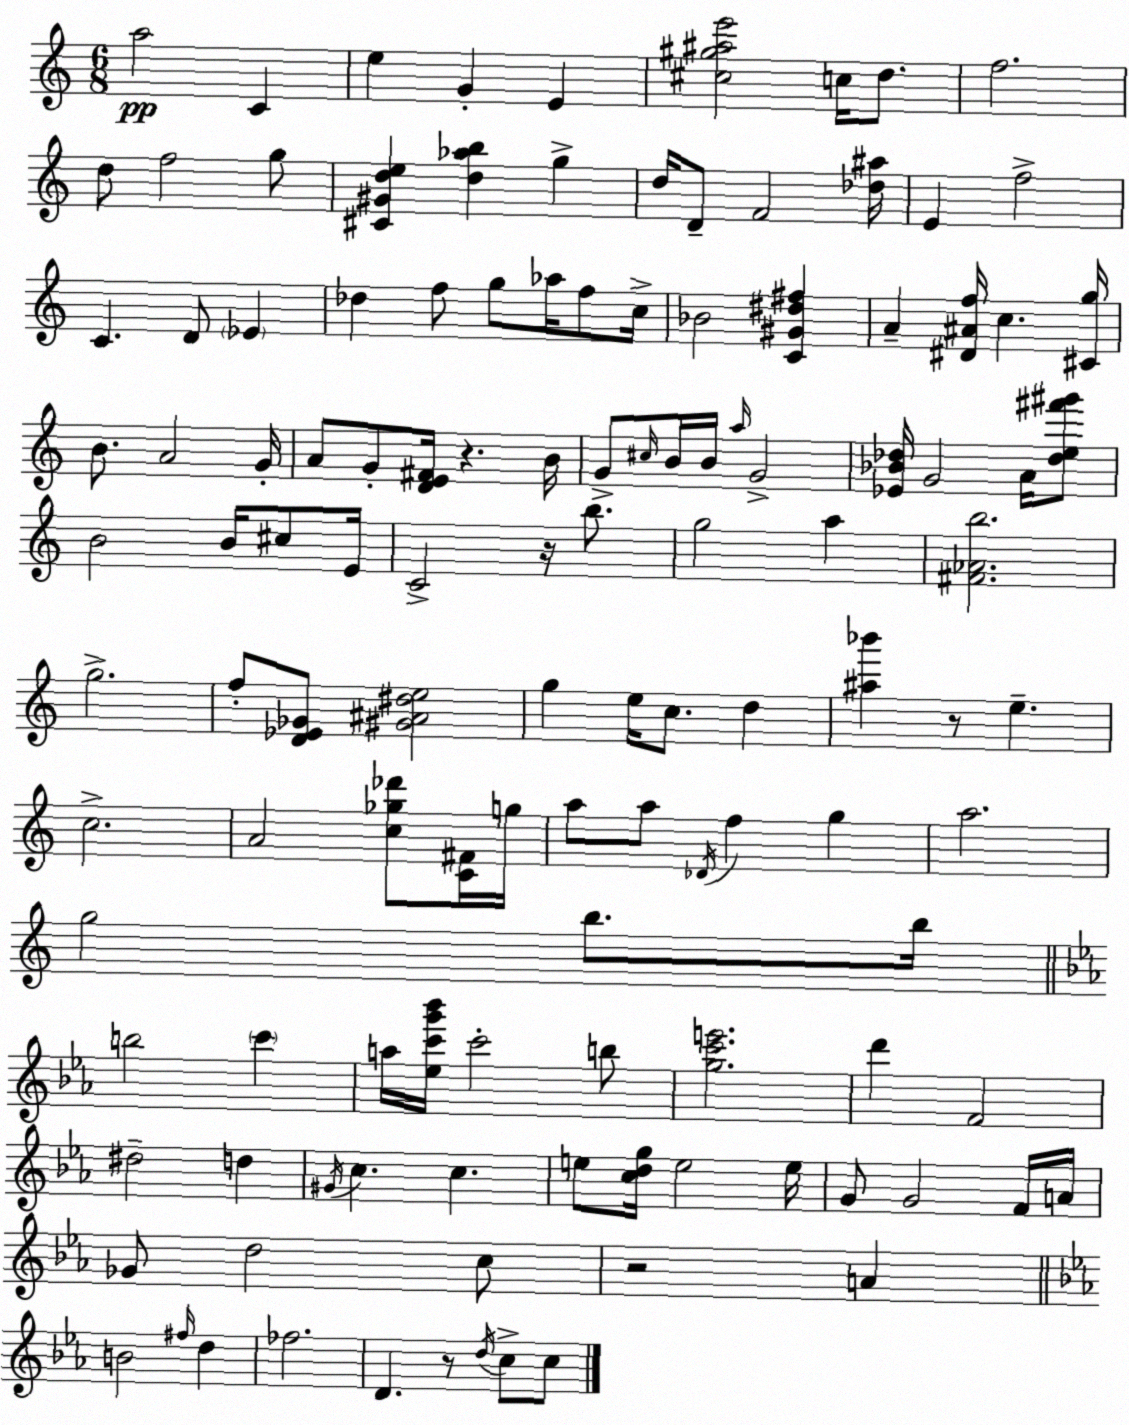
X:1
T:
M:6/8
L:1/8
K:Am
!pp!a4 C2 | e2 .G2 E2 | [^c^g^ae']4 =c/2 d3/2 | f6 |
d f4 g | [^C^Gde]2 [d_ab]2 !accent!=g2 | d/2 !tenuto!D F4 [_d^a]/2 | E2 !accent!f4 |
C3 D _E2 | _d2 f g _a/2 f !accent!c/2 | _B4 [C^G^d^f]2 | !tenuto!A2 [^D^Af]/2 c3 [^Cg]/2 |
B3/2 A4 .G/2 | A .G [DE^F]/2 z3 B/2 | !accent!G {^c/2} B/2 B/2 {a/2} !accent!G4 | [_E_B_d]/2 G4 A/2 [_d=e^f'^g'] |
B4 B/2 ^c E/2 | !accent!C4 z/2 b3/2 | g4 a2 | [^F_Ab]6 |
!accent!g6 | .f [D_E_G] [^G^A^d=e]4 | g2 e/2 c3/2 d2 | [^a_b']2 z !tenuto!e3 |
!accent!c6 | A4 [c_g_d'] [C^F]/2 =g/2 | a a {/_D/2} f2 g2 | a6 |
g4 b3/2 b/2 ||
K:Cm
=b4 c'2 | =a/2 [ec'g'b']/2 .c'4 =b | [gc'=e']6 | d'2 F4 |
!tenuto!^d4 =d2 | {/^G/2} c3 c3 | =e [cdg]/2 =e4 =e/2 | G G4 F/2 =A/2 |
_G d4 c | z4 =A2 ||
K:Eb
=B4 {^f/2} d2 | _f6 | D3 z {/d/2} !accent!c c |]